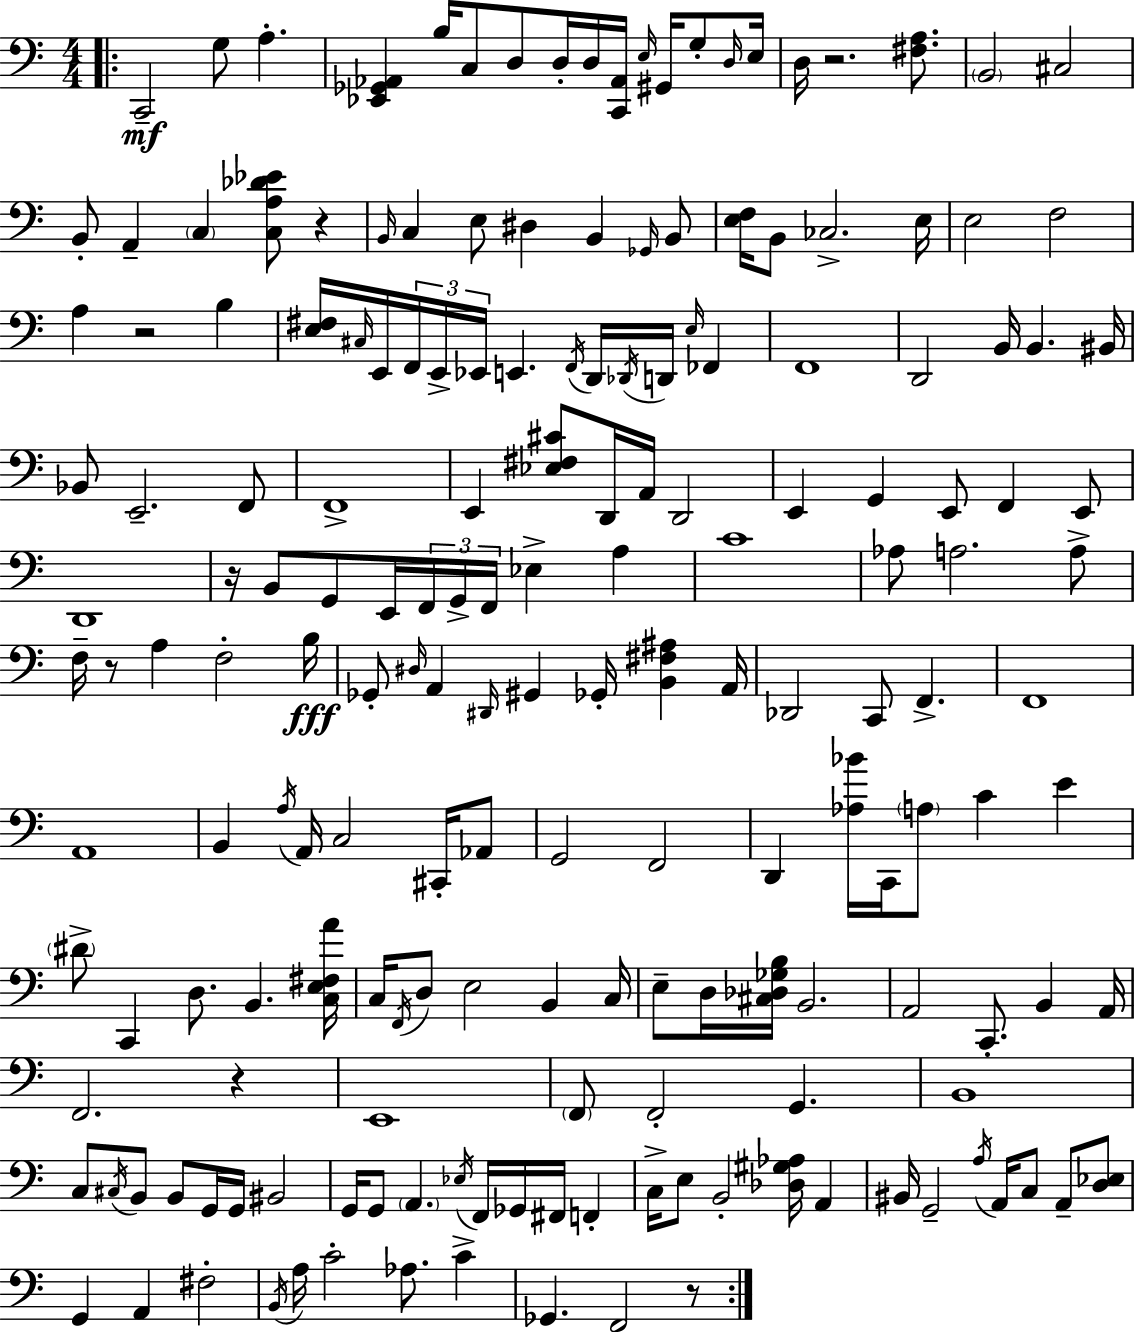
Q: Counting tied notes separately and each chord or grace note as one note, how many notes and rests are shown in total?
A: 183